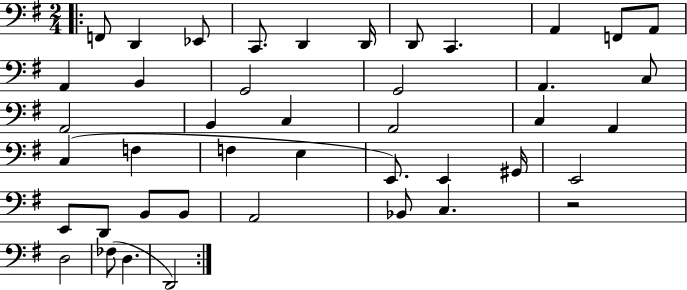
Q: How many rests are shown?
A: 1